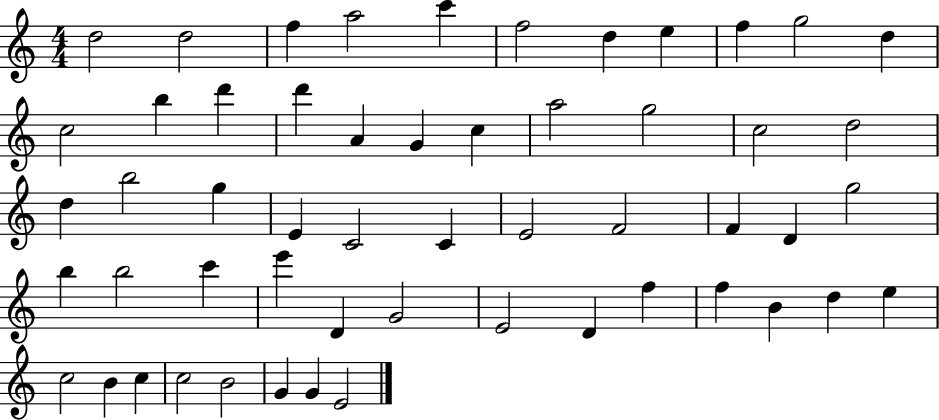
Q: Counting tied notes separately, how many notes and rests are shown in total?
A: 54